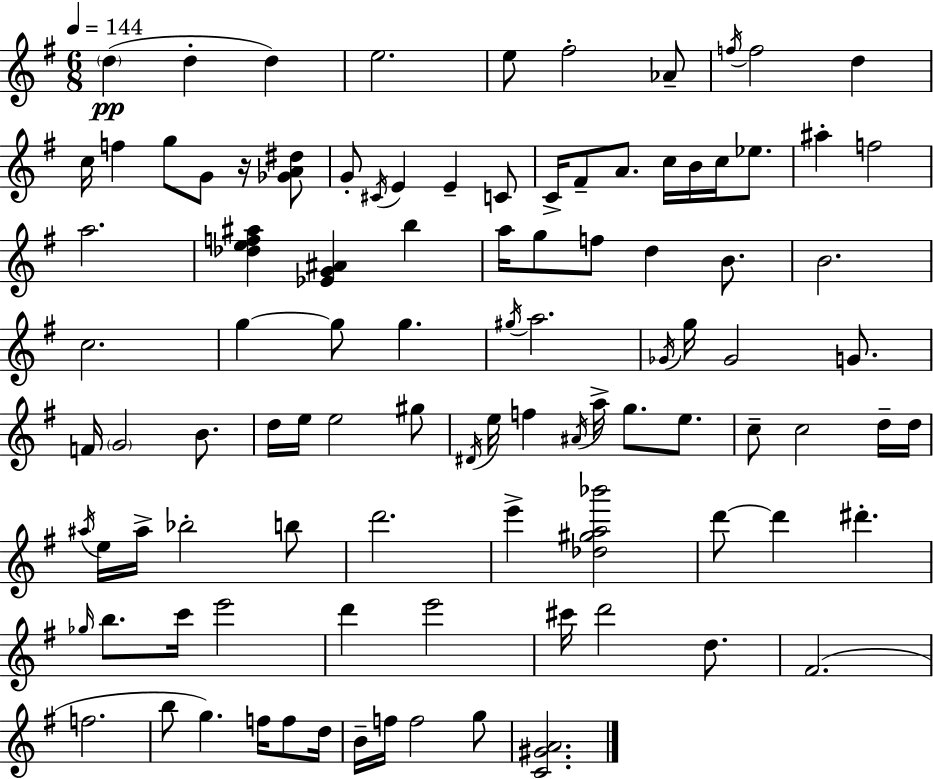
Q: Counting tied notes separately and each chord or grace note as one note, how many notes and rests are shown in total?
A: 100